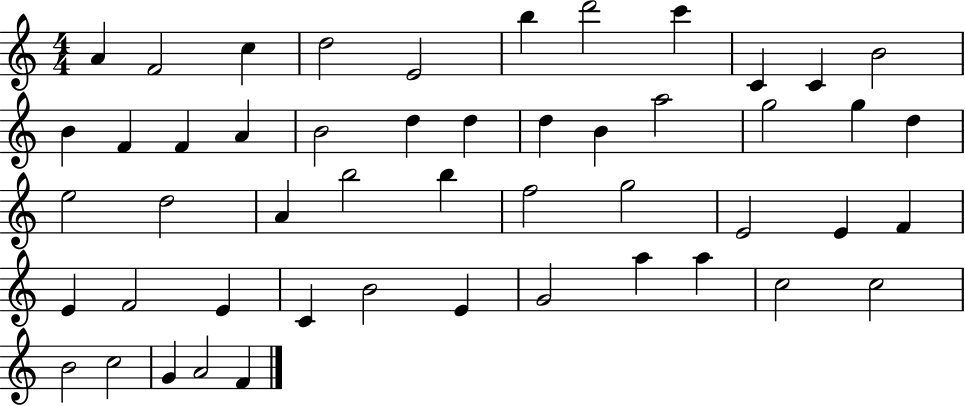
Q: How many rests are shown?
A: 0